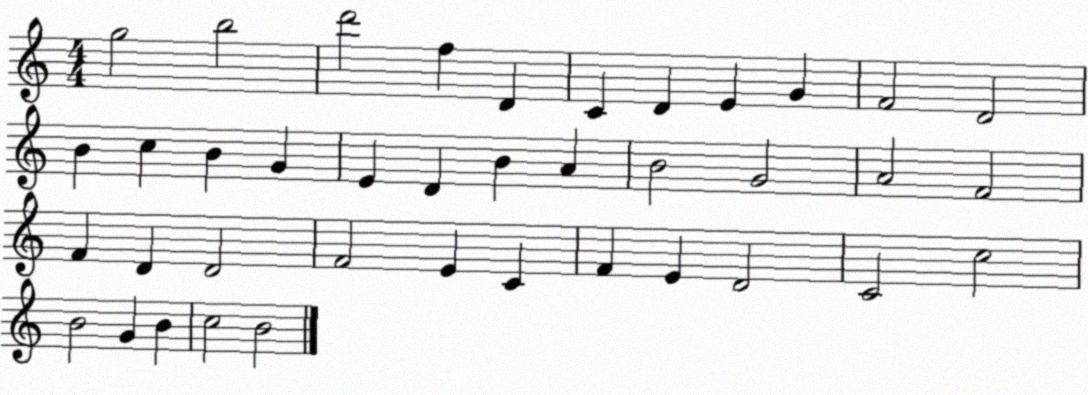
X:1
T:
M:4/4
L:1/8
K:C
g4 b4 | d'4 f2 D2 | C2 D2 E2 G2 | F4 D4 |
B2 c2 B2 G2 | E2 D2 B2 A2 | B4 G4 | A4 F4 |
F2 D2 D4 | F4 E2 C2 | F2 E2 D4 | C4 c4 |
B4 G2 B2 | c4 B4 |]